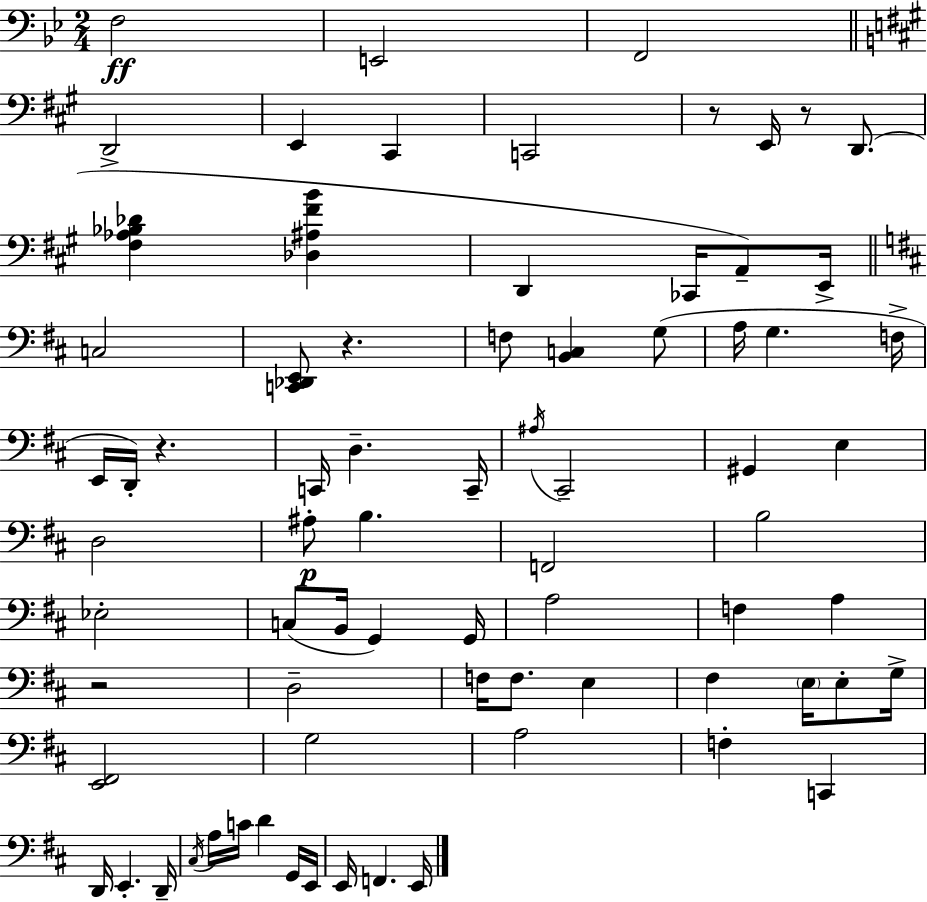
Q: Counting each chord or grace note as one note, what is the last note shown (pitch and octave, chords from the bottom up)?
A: E2